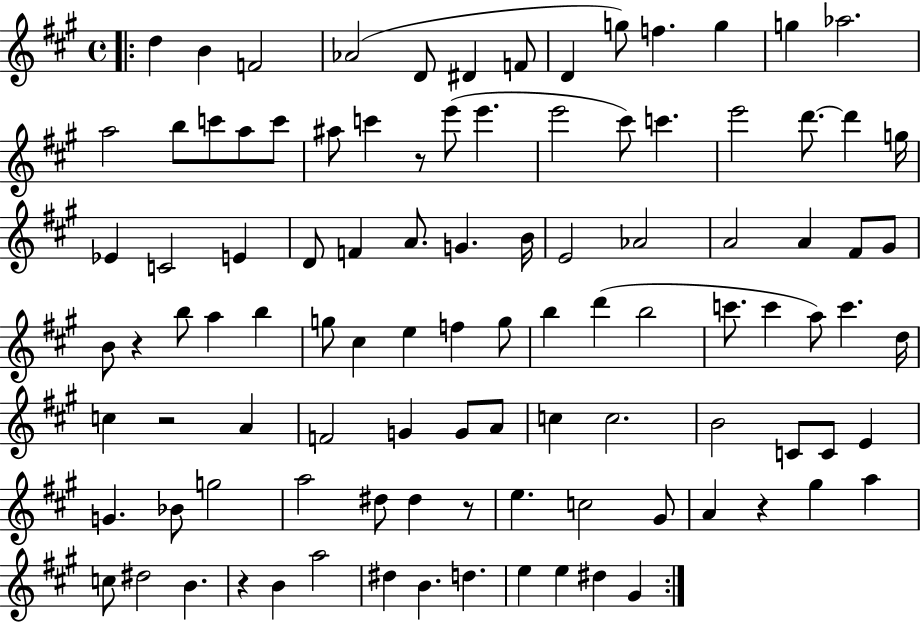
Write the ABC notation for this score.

X:1
T:
M:C
L:1/8
K:A
|: d2 B2 =F4 | (_A4 D ^D2 =F | D2 =g) =f3 =g2 | =g2 _a6 |
a4 b =c' a =c' | ^a =c'2 z (e' e'3 | e'4 c') =c'3 | e'4 d'3/2- d'2 =g/2 |
_E2 =C4 =E2 | D =F2 A3/2 =G3 B/2 | E4 _A4 | A4 A2 F G |
B z2 b a2 b2 | =g c2 e2 =f2 =g | b2 (d'2 b4 | =c'3/2 =c'2 a) =c'3 d/2 |
=c2 z4 A2 | =F4 =G2 =G A | =c2 =c6 | B4 =C =C E2 |
=G3 _B =g4 | a4 ^d ^d2 z | e3 =c4 G | A2 z2 g2 a2 |
=c ^d4 B3 | z2 B2 a4 | ^d2 B3 =d3 | e2 e2 ^d2 G2 :|